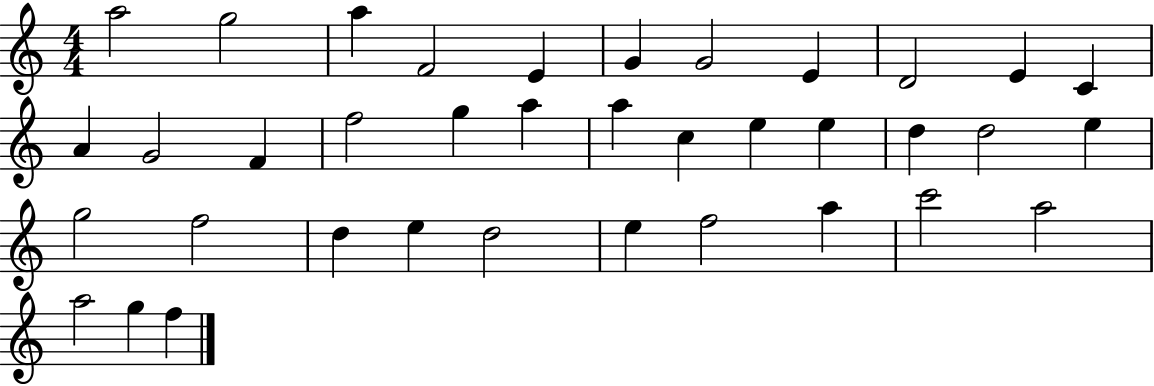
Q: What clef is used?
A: treble